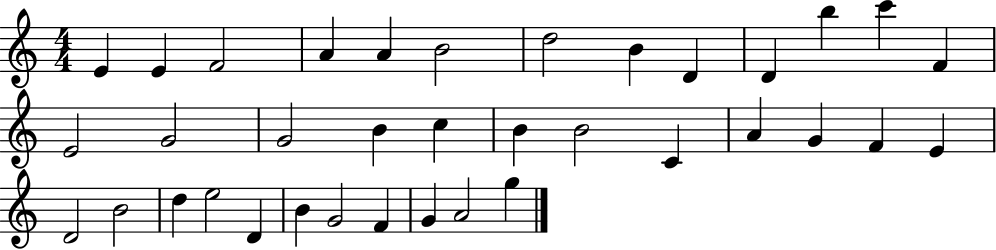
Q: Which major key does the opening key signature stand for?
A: C major